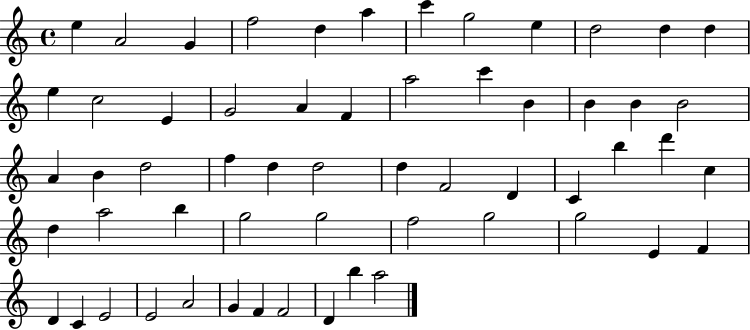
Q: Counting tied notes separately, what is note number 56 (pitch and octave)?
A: D4